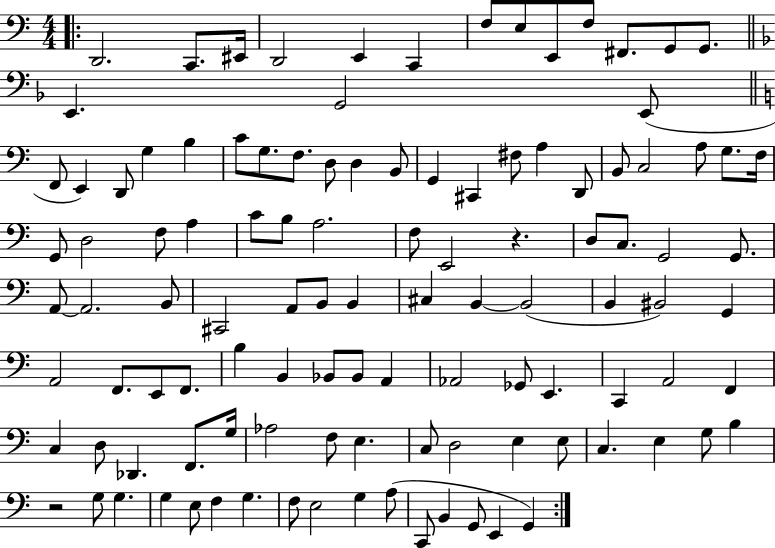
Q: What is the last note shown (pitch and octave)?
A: G2